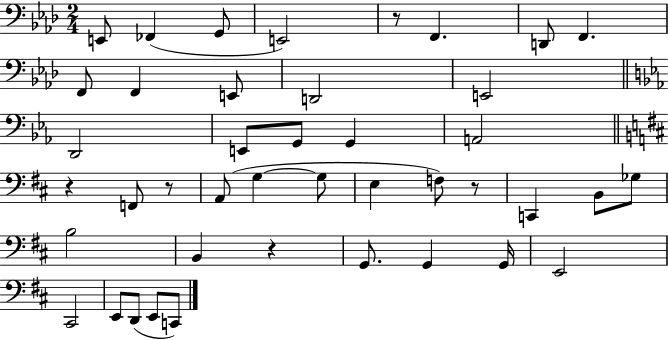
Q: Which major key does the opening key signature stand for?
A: Ab major